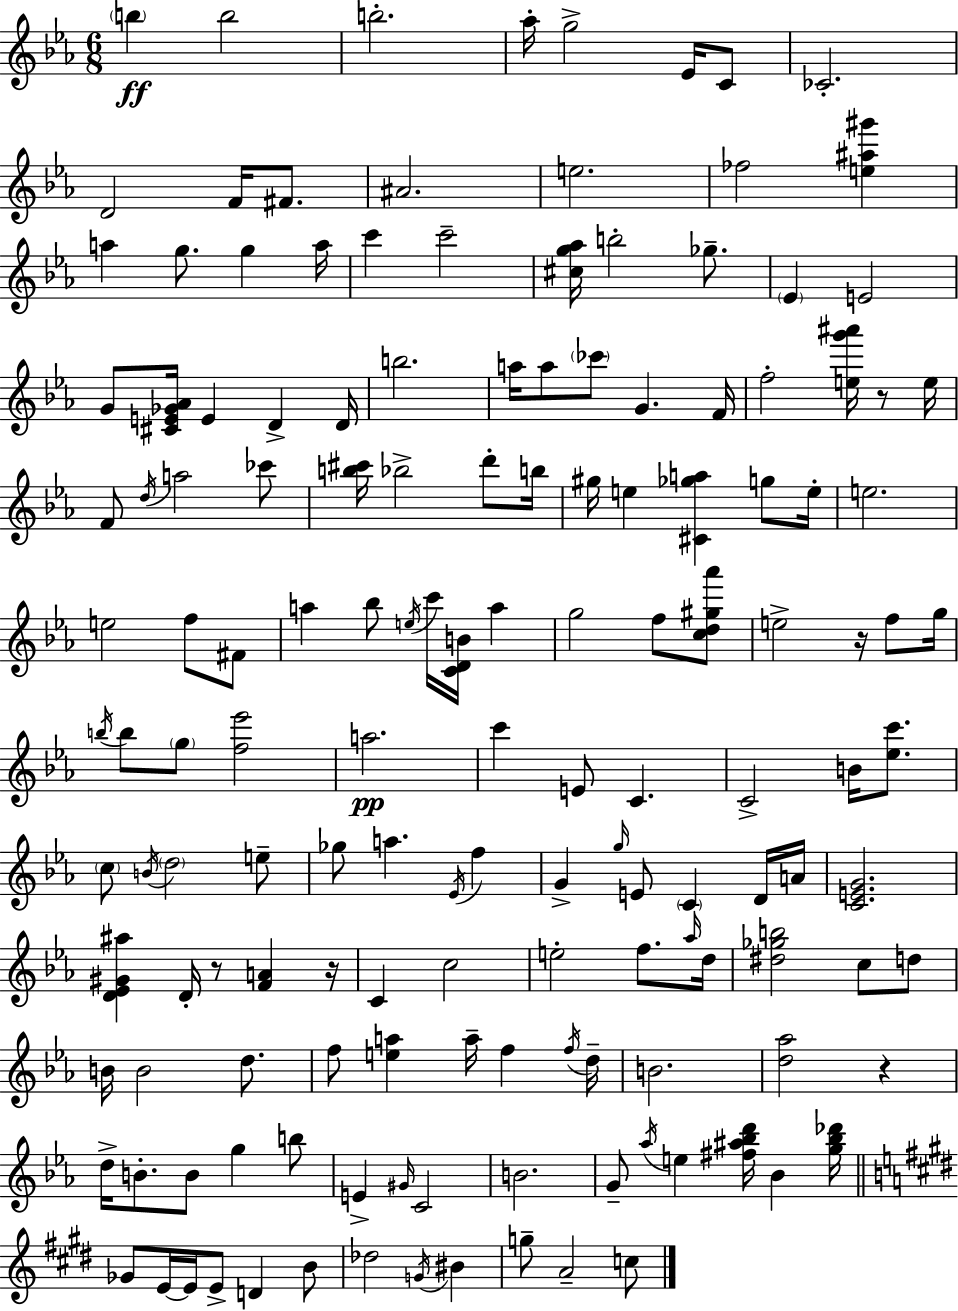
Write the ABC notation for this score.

X:1
T:
M:6/8
L:1/8
K:Cm
!ff!=b2 =b4 | .=b6 | .a/2 !accent!g4 E/2 C | ._C6 |
D4 F/2 ^F3/2 | ^A6 | =e6 | _f4 [=e^a^g']2 |
=a2 g3/2 g2 =a/2 | c'2 !tenuto!c'4 | [^cga]/2 .=b4 !tenuto!_g3/2 | E2 =E4 |
G [^C=E_GA]/2 =E2 !accent!D2 D/2 | =b6 | =a/2 =a _c' G3 F/2 | .f4 [=eg'^a']/2 z =e/2 |
F {/d/2} =a4 _c' | [=b^c']/2 !accent!_b4 .d' =b/2 | ^g/2 =e2 [^C_g=a]2 =g .=e/2 | =e6 |
=e4 f ^F | =a2 b {/=e/2} c'/2 [CD=B]/2 =a2 | g4 f [cd^ga'] | !accent!=e4 z/2 f g/2 |
{/=b/2} =b g [fe']4 | !pp!=a6 | c'2 =E C3 | !accent!C4 =B/2 [ec']3/2 |
c {/=B/2} d4 !tenuto!=e | _g =a3 {/E/2} f2 | !accent!G2 {g/2} =E C2 D/2 =A/2 | [C=EG]6 |
[DE^G^a]2 .D/2 z [F=A]2 z/2 | C2 c4 | .=e4 f3/2 {a/2} d/2 | [^d_g=b]4 c =d |
=B/2 =B4 d3/2 | f [=e=a]2 !tenuto!=a/2 f2 {/f/2} !tenuto!d/2 | =B6 | [da]4 z2 |
!accent!d/2 .=B3/2 =B g2 =b | !accent!=E2 {^G/2} C4 | =B6 | !tenuto!G {/a/2} =e2 [^f^abd']/2 B2 [gb_d']/2 ||
K:E
_G E/2- E/2 !accent!E =D2 B | _d4 {/=G/2} ^B2 | !tenuto!=g !tenuto!A4 =c |]